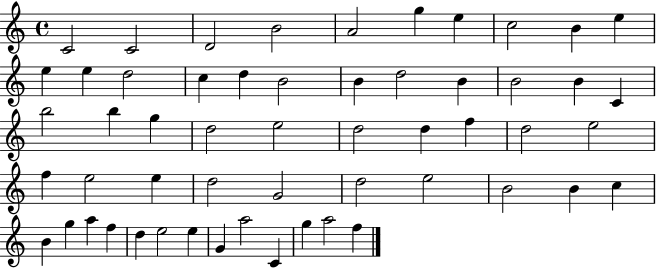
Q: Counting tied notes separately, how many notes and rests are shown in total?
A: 55